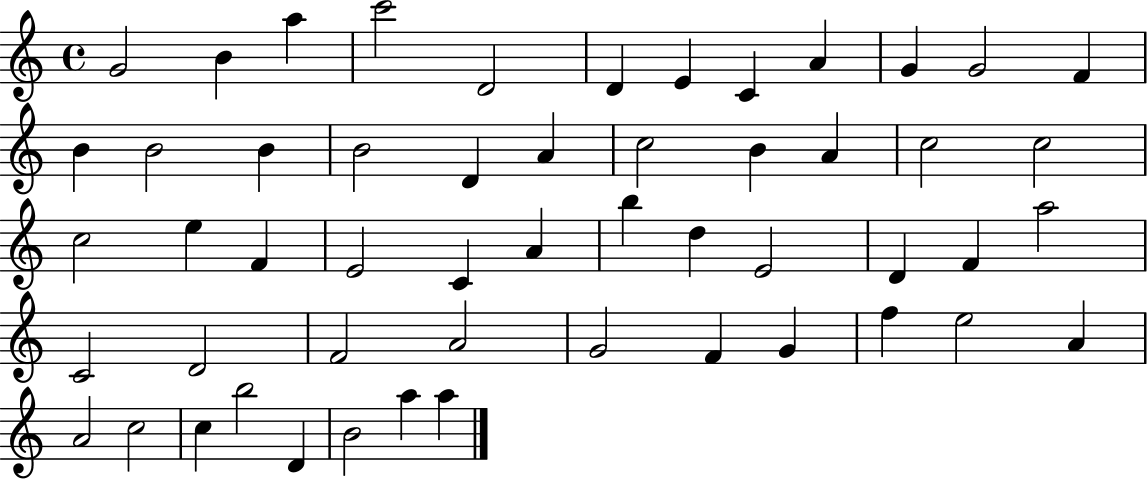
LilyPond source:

{
  \clef treble
  \time 4/4
  \defaultTimeSignature
  \key c \major
  g'2 b'4 a''4 | c'''2 d'2 | d'4 e'4 c'4 a'4 | g'4 g'2 f'4 | \break b'4 b'2 b'4 | b'2 d'4 a'4 | c''2 b'4 a'4 | c''2 c''2 | \break c''2 e''4 f'4 | e'2 c'4 a'4 | b''4 d''4 e'2 | d'4 f'4 a''2 | \break c'2 d'2 | f'2 a'2 | g'2 f'4 g'4 | f''4 e''2 a'4 | \break a'2 c''2 | c''4 b''2 d'4 | b'2 a''4 a''4 | \bar "|."
}